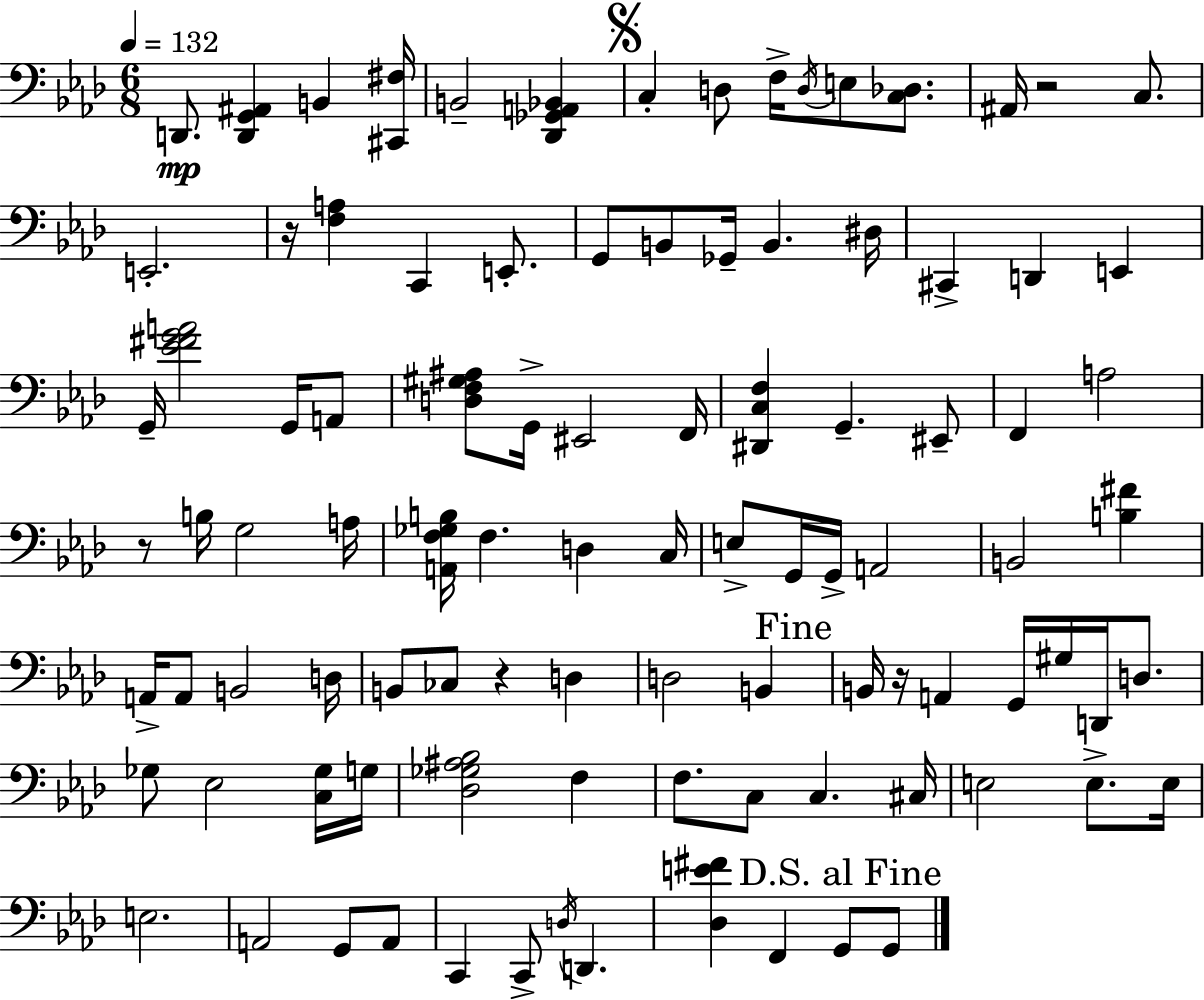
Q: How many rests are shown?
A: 5